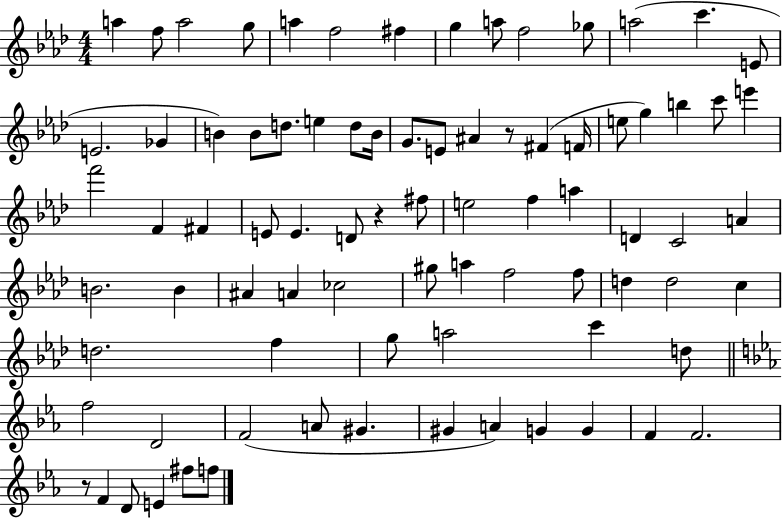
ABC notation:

X:1
T:
M:4/4
L:1/8
K:Ab
=a2 f =a4 g | =a2 f4 ^f2 | g2 =a f4 _g | (=a4 c'3 =E |
=E6 _G2 | =B2) =B =d3/2 =e2 =d =B/2 | G3/2 =E ^A2 z (^F2 =F/2 | =e g2) =b2 c' =e'2 |
f'4 F2 ^F2 | =E =E3 =D z2 ^f | =e4 f2 =a2 | =D2 C4 =A2 |
=B6 =B2 | ^A2 =A2 _c4 | ^g =a2 f4 f | =d2 =d4 c2 |
=d6 f2 | g =a4 c'2 =d ||
K:Cm
f4 D4 | (F4 =A ^G3 | ^G2 =A2) =G2 =G2 | F2 F6 |
z F2 D =E2 ^f =f |]